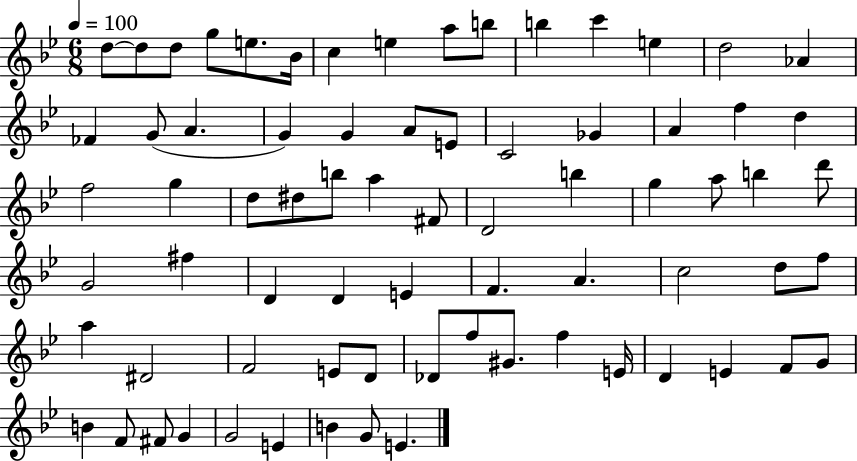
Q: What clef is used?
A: treble